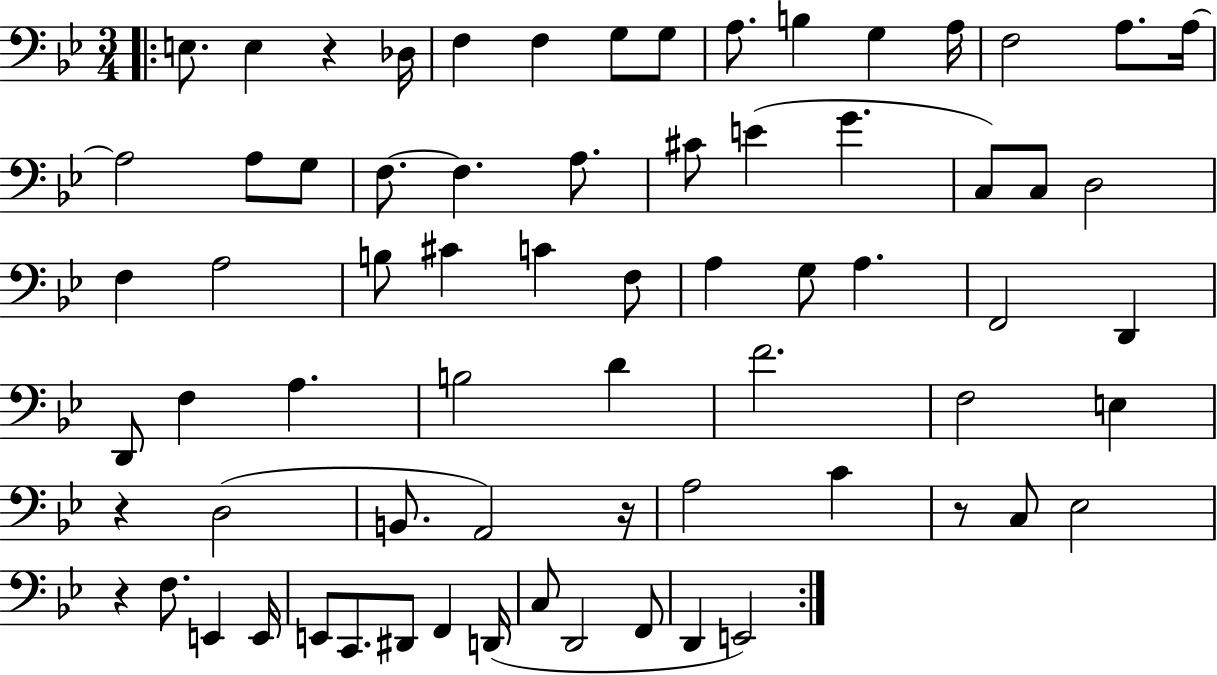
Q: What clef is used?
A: bass